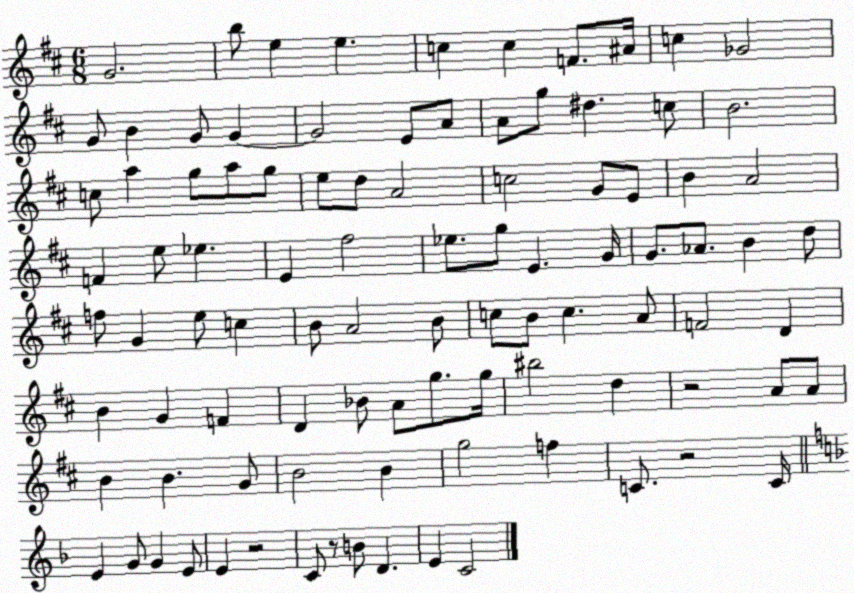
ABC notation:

X:1
T:
M:6/8
L:1/8
K:D
G6 | b e2 e3 | =c2 =c2 =F3/2 ^A/2 | =c2 _G4 |
G B2 G G2- | G4 E A | A g ^d3 =c | B6 |
=c a2 g a g | e d A4 | =c4 G E | B2 A4 |
=F2 e _e3 | E2 f4 | _e3/2 g =E3 G/2 | G3/2 _A3/2 B2 d |
=f G2 e =c2 | B A4 B | =c B =c3 A | =F4 D2 |
B2 G2 =F2 | D2 _B A g3/2 g/2 | ^b4 d2 | z4 A A |
B2 B3 G | B4 B2 | g4 =f2 | =C3/2 z4 =C/2 ||
K:Dm
E2 G G2 E | E2 z4 | C z =B D3 | E2 C4 |]